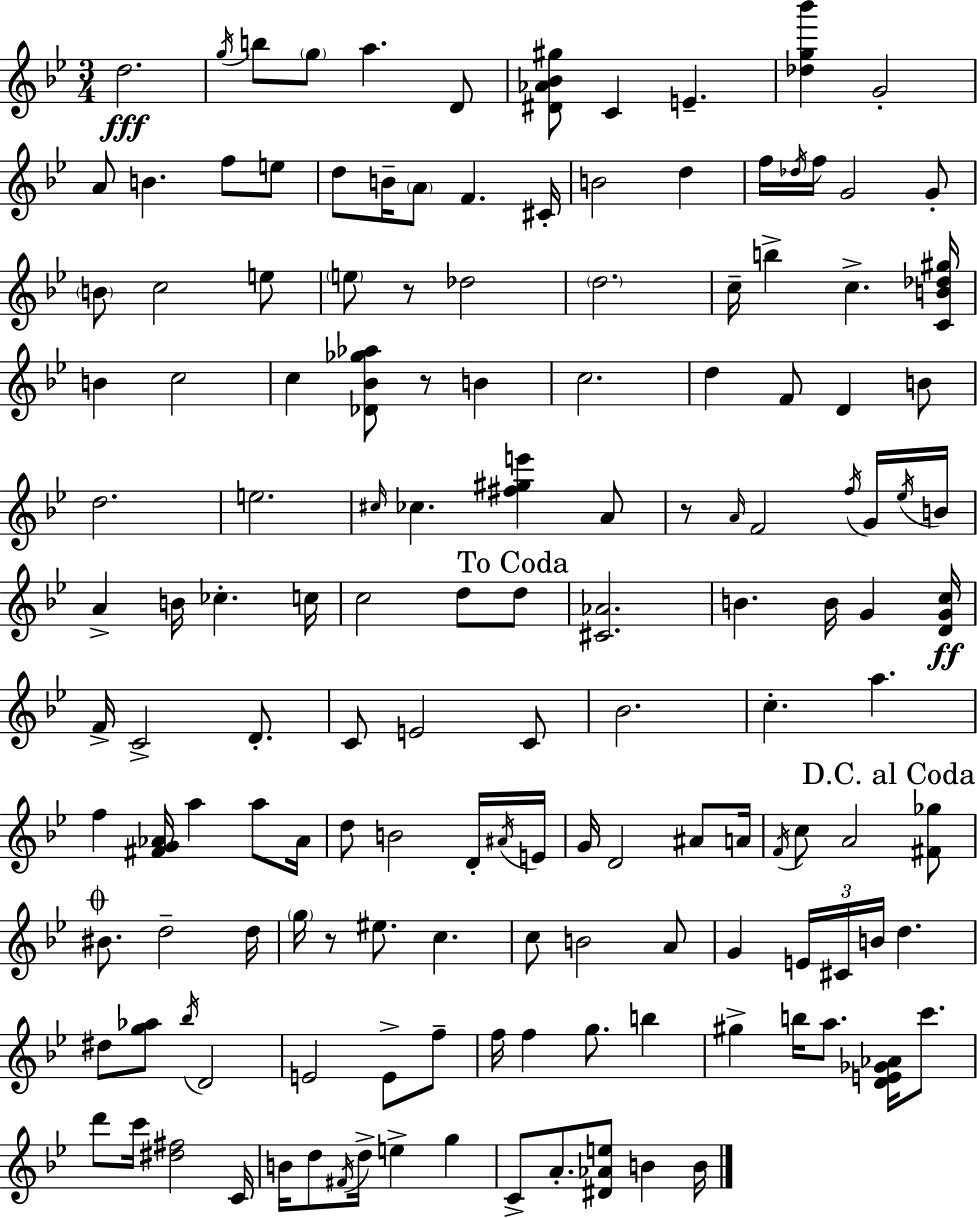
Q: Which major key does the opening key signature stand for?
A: Bb major